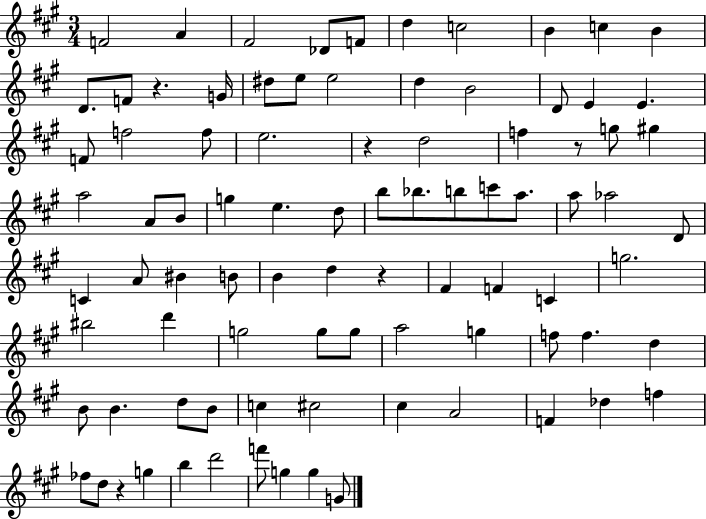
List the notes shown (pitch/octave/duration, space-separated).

F4/h A4/q F#4/h Db4/e F4/e D5/q C5/h B4/q C5/q B4/q D4/e. F4/e R/q. G4/s D#5/e E5/e E5/h D5/q B4/h D4/e E4/q E4/q. F4/e F5/h F5/e E5/h. R/q D5/h F5/q R/e G5/e G#5/q A5/h A4/e B4/e G5/q E5/q. D5/e B5/e Bb5/e. B5/e C6/e A5/e. A5/e Ab5/h D4/e C4/q A4/e B#4/q B4/e B4/q D5/q R/q F#4/q F4/q C4/q G5/h. B#5/h D6/q G5/h G5/e G5/e A5/h G5/q F5/e F5/q. D5/q B4/e B4/q. D5/e B4/e C5/q C#5/h C#5/q A4/h F4/q Db5/q F5/q Fb5/e D5/e R/q G5/q B5/q D6/h F6/e G5/q G5/q G4/e